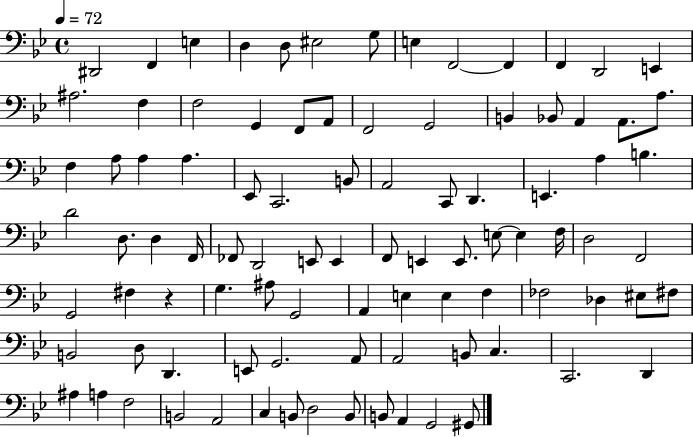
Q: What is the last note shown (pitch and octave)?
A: G#2